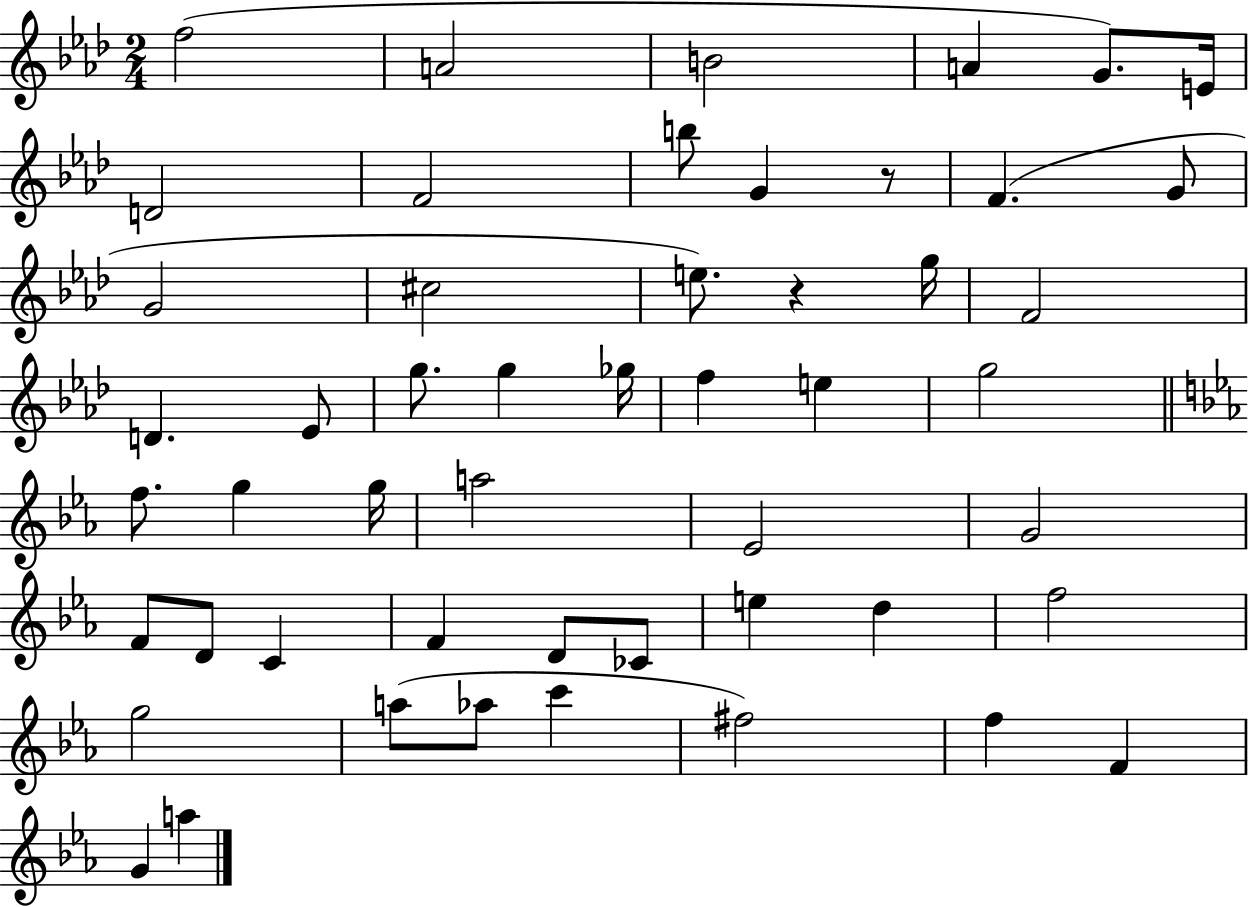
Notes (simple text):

F5/h A4/h B4/h A4/q G4/e. E4/s D4/h F4/h B5/e G4/q R/e F4/q. G4/e G4/h C#5/h E5/e. R/q G5/s F4/h D4/q. Eb4/e G5/e. G5/q Gb5/s F5/q E5/q G5/h F5/e. G5/q G5/s A5/h Eb4/h G4/h F4/e D4/e C4/q F4/q D4/e Cb4/e E5/q D5/q F5/h G5/h A5/e Ab5/e C6/q F#5/h F5/q F4/q G4/q A5/q